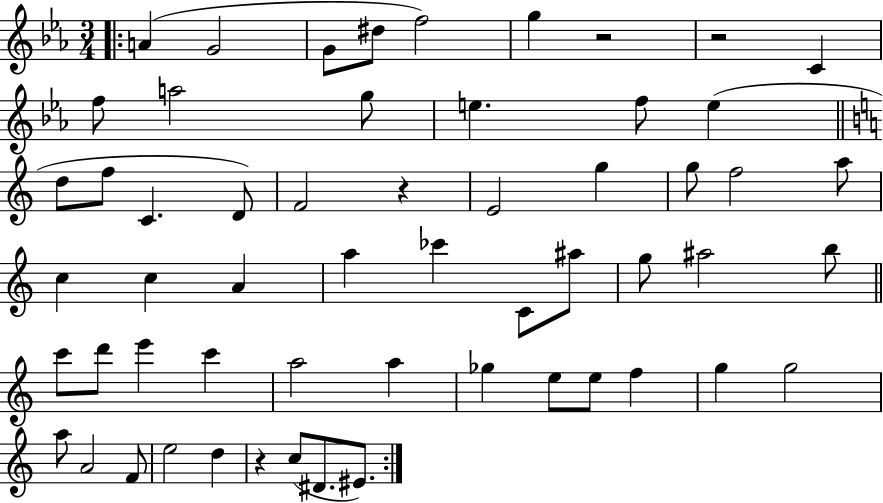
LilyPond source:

{
  \clef treble
  \numericTimeSignature
  \time 3/4
  \key ees \major
  \repeat volta 2 { \bar ".|:" a'4( g'2 | g'8 dis''8 f''2) | g''4 r2 | r2 c'4 | \break f''8 a''2 g''8 | e''4. f''8 e''4( | \bar "||" \break \key c \major d''8 f''8 c'4. d'8) | f'2 r4 | e'2 g''4 | g''8 f''2 a''8 | \break c''4 c''4 a'4 | a''4 ces'''4 c'8 ais''8 | g''8 ais''2 b''8 | \bar "||" \break \key c \major c'''8 d'''8 e'''4 c'''4 | a''2 a''4 | ges''4 e''8 e''8 f''4 | g''4 g''2 | \break a''8 a'2 f'8 | e''2 d''4 | r4 c''8( dis'8. eis'8.) | }
}